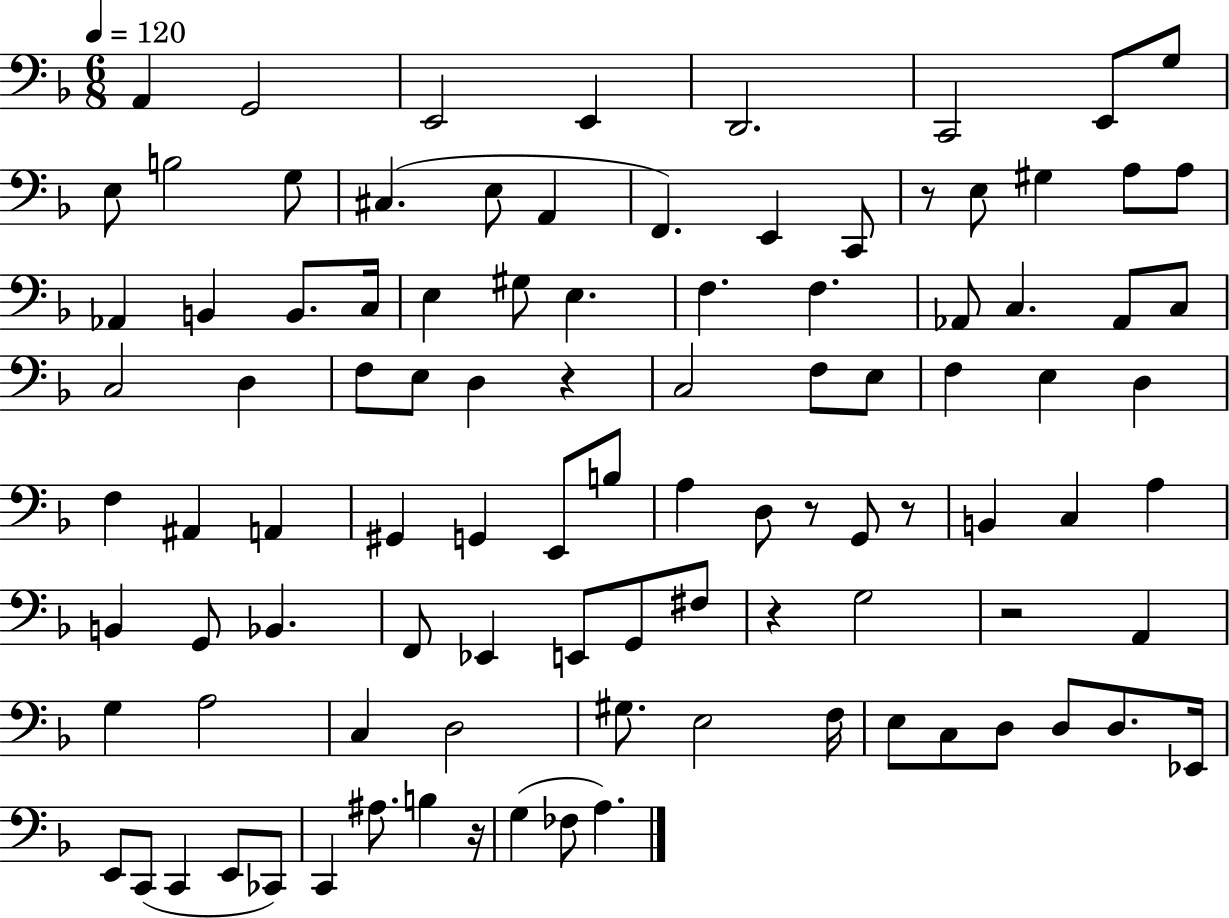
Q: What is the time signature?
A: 6/8